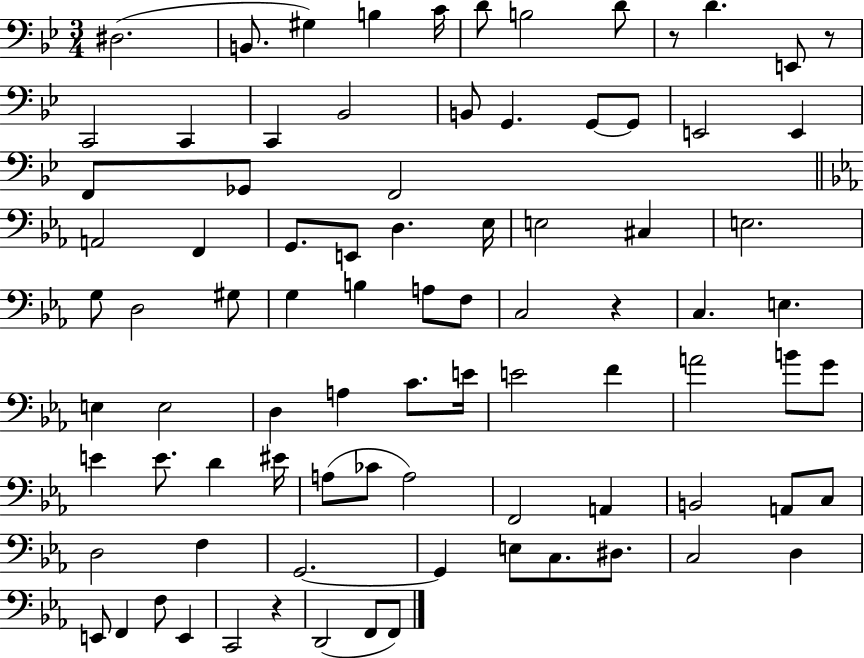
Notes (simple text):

D#3/h. B2/e. G#3/q B3/q C4/s D4/e B3/h D4/e R/e D4/q. E2/e R/e C2/h C2/q C2/q Bb2/h B2/e G2/q. G2/e G2/e E2/h E2/q F2/e Gb2/e F2/h A2/h F2/q G2/e. E2/e D3/q. Eb3/s E3/h C#3/q E3/h. G3/e D3/h G#3/e G3/q B3/q A3/e F3/e C3/h R/q C3/q. E3/q. E3/q E3/h D3/q A3/q C4/e. E4/s E4/h F4/q A4/h B4/e G4/e E4/q E4/e. D4/q E#4/s A3/e Cb4/e A3/h F2/h A2/q B2/h A2/e C3/e D3/h F3/q G2/h. G2/q E3/e C3/e. D#3/e. C3/h D3/q E2/e F2/q F3/e E2/q C2/h R/q D2/h F2/e F2/e